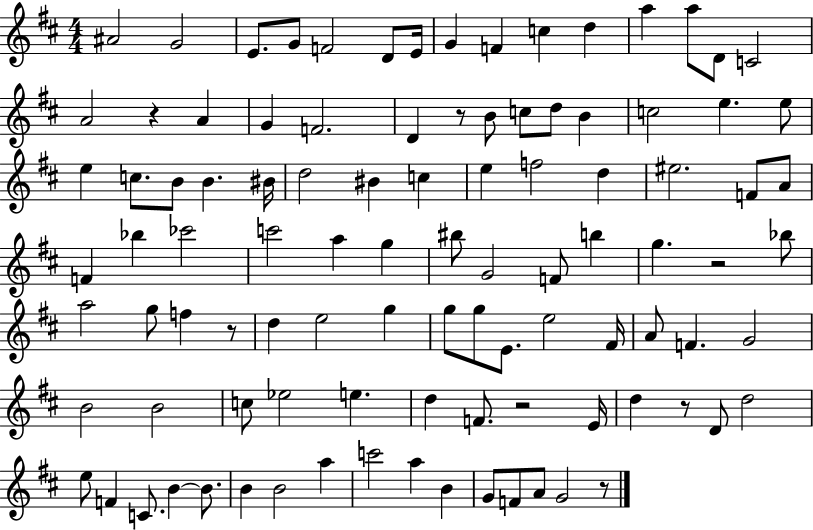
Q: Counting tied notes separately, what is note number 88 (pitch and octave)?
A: A5